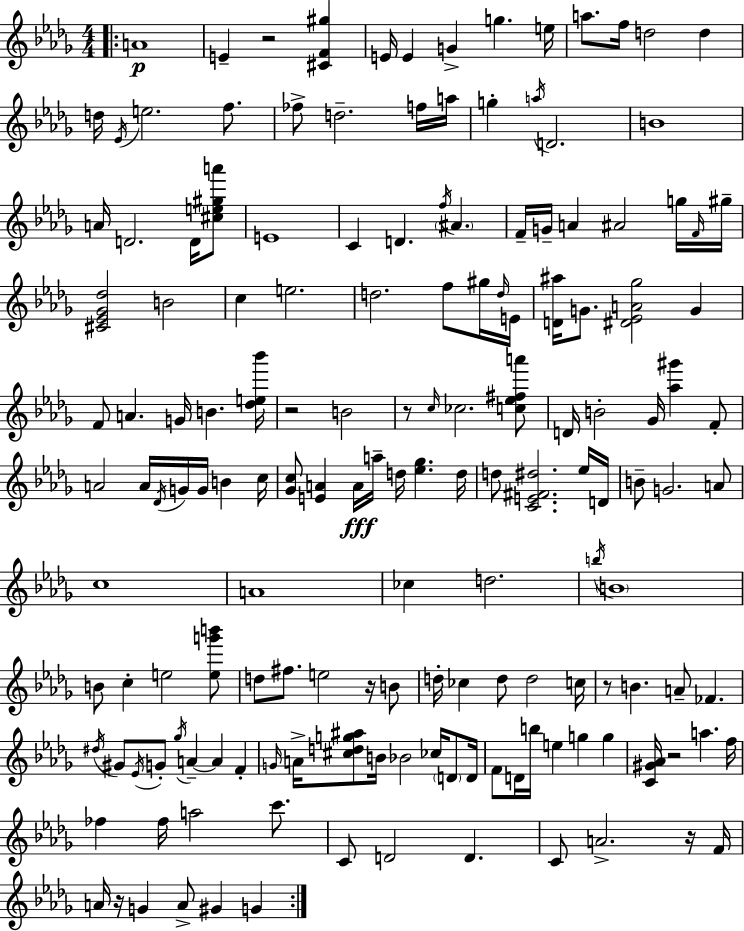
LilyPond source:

{
  \clef treble
  \numericTimeSignature
  \time 4/4
  \key bes \minor
  \repeat volta 2 { \bar ".|:" a'1\p | e'4-- r2 <cis' f' gis''>4 | e'16 e'4 g'4-> g''4. e''16 | a''8. f''16 d''2 d''4 | \break d''16 \acciaccatura { ees'16 } e''2. f''8. | fes''8-> d''2.-- f''16 a''16 | g''4-. \acciaccatura { a''16 } d'2. | b'1 | \break a'16 d'2. d'16 <cis'' e'' gis'' a'''>8 | e'1 | c'4 d'4. \acciaccatura { f''16 } \parenthesize ais'4. | f'16-- g'16-- a'4 ais'2 g''16 \grace { f'16 } gis''16-- | \break <cis' ees' ges' des''>2 b'2 | c''4 e''2. | d''2. f''8 gis''16 \grace { d''16 } e'16 | <d' ais''>16 g'8. <dis' ees' a' ges''>2 g'4 | \break f'8 a'4. g'16 b'4. <des'' e'' bes'''>16 | r2 b'2 | r8 \grace { c''16 } ces''2. <c'' ees'' fis'' a'''>8 | d'16 b'2-. ges'16 <aes'' gis'''>4 f'8-. | \break a'2 a'16 \acciaccatura { des'16 } g'16 g'16 b'4 c''16 | <ges' c''>8 <e' a'>4 a'16\fff a''16-- d''16 <ees'' ges''>4. d''16 | d''8 <c' e' fis' dis''>2. ees''16 d'16 | b'8-- g'2. a'8 | \break c''1 | a'1 | ces''4 d''2. | \acciaccatura { b''16 } \parenthesize b'1 | \break b'8 c''4-. e''2 <e'' g''' b'''>8 | d''8 fis''8. e''2 r16 b'8 | d''16-. ces''4 d''8 d''2 c''16 | r8 b'4. a'8-- fes'4. | \break \acciaccatura { dis''16 } gis'8 \acciaccatura { ees'16 } g'8-. \acciaccatura { ges''16 } a'4--~ a'4 f'4-. | \grace { g'16 } a'16-> <cis'' d'' g'' ais''>8 b'16 bes'2 ces''16 \parenthesize d'8 d'16 | f'8 d'16 b''16 e''4 g''4 g''4 | <c' gis' aes'>16 r2 a''4. f''16 | \break fes''4 fes''16 a''2 c'''8. | c'8 d'2 d'4. | c'8 a'2.-> r16 f'16 | a'16 r16 g'4 a'8-> gis'4 g'4 | \break }
}